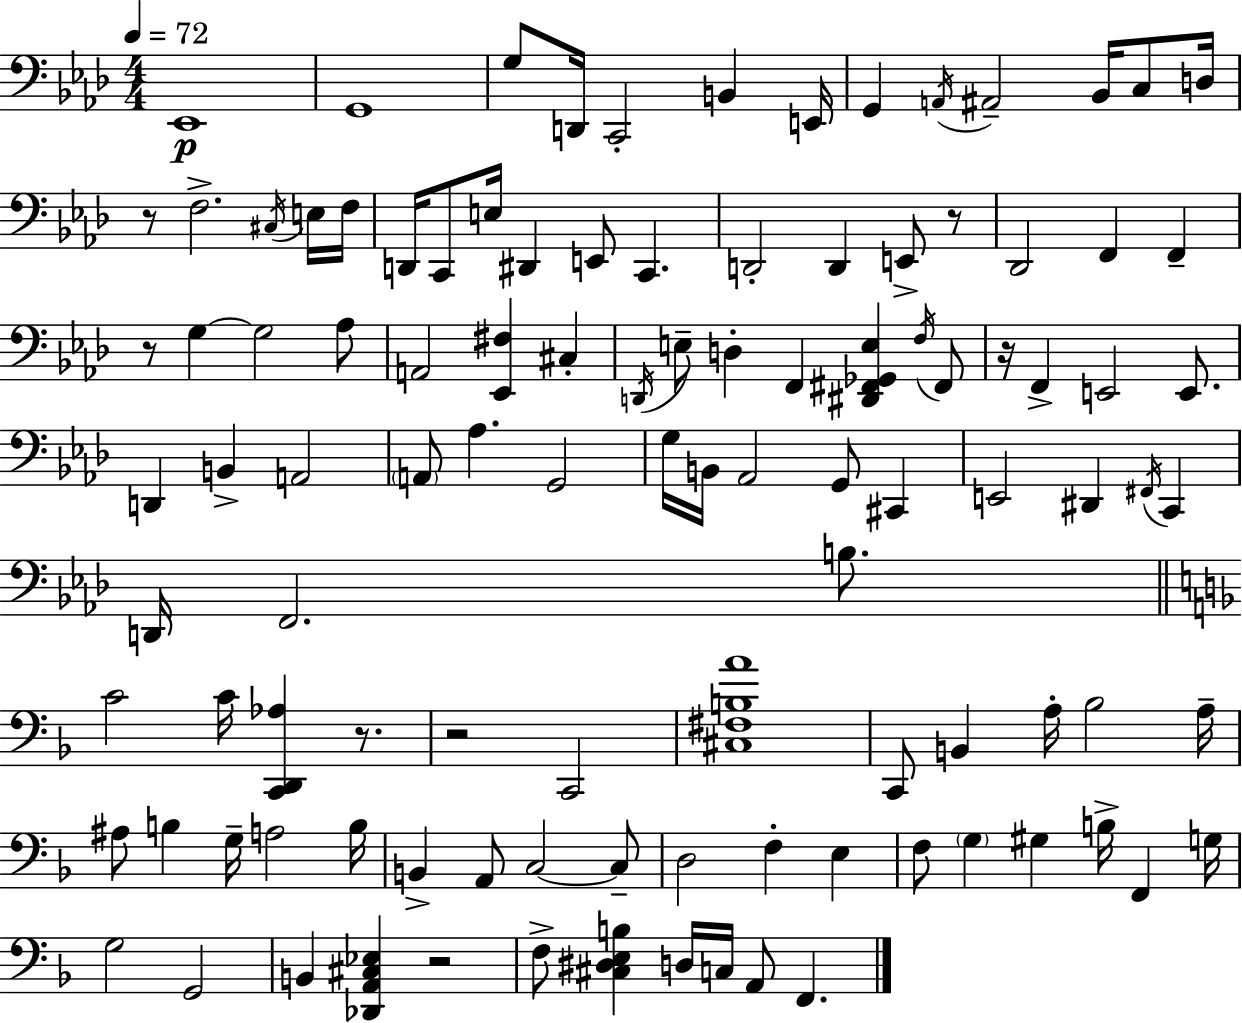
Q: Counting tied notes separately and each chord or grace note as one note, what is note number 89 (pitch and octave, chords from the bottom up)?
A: B3